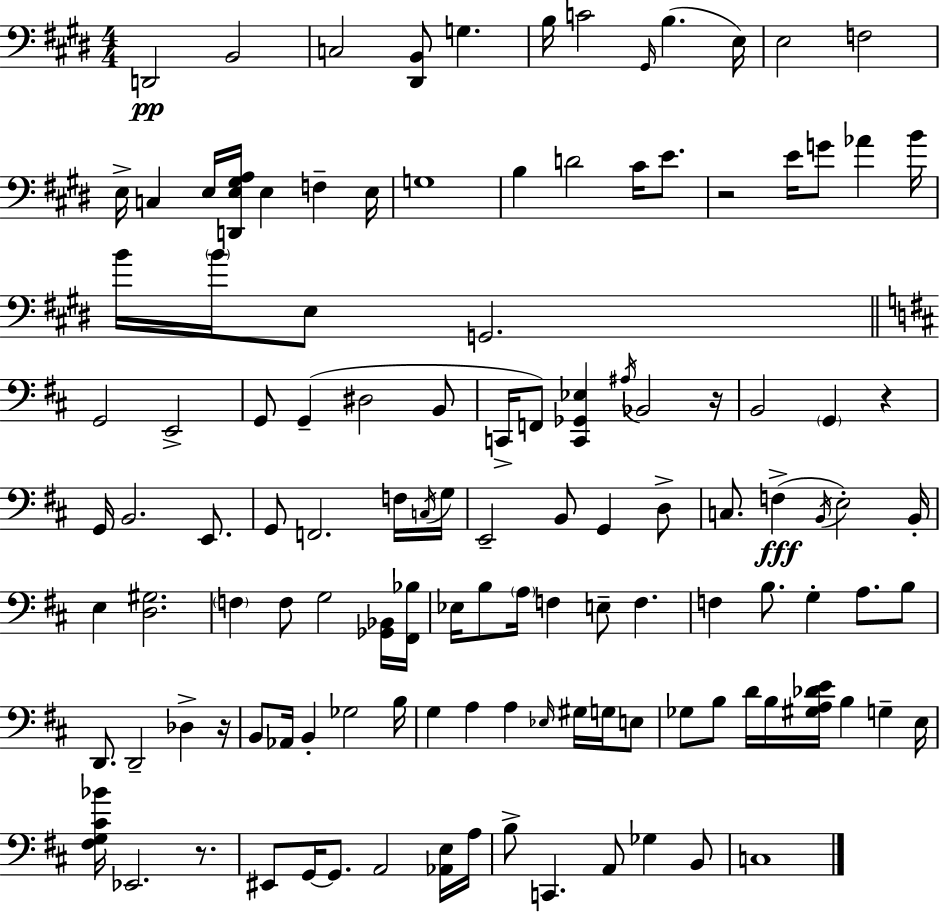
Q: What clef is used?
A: bass